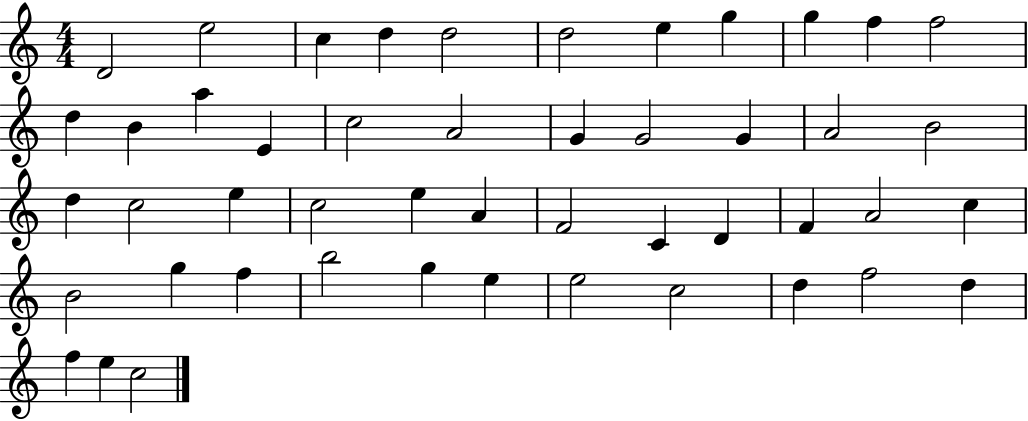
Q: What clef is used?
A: treble